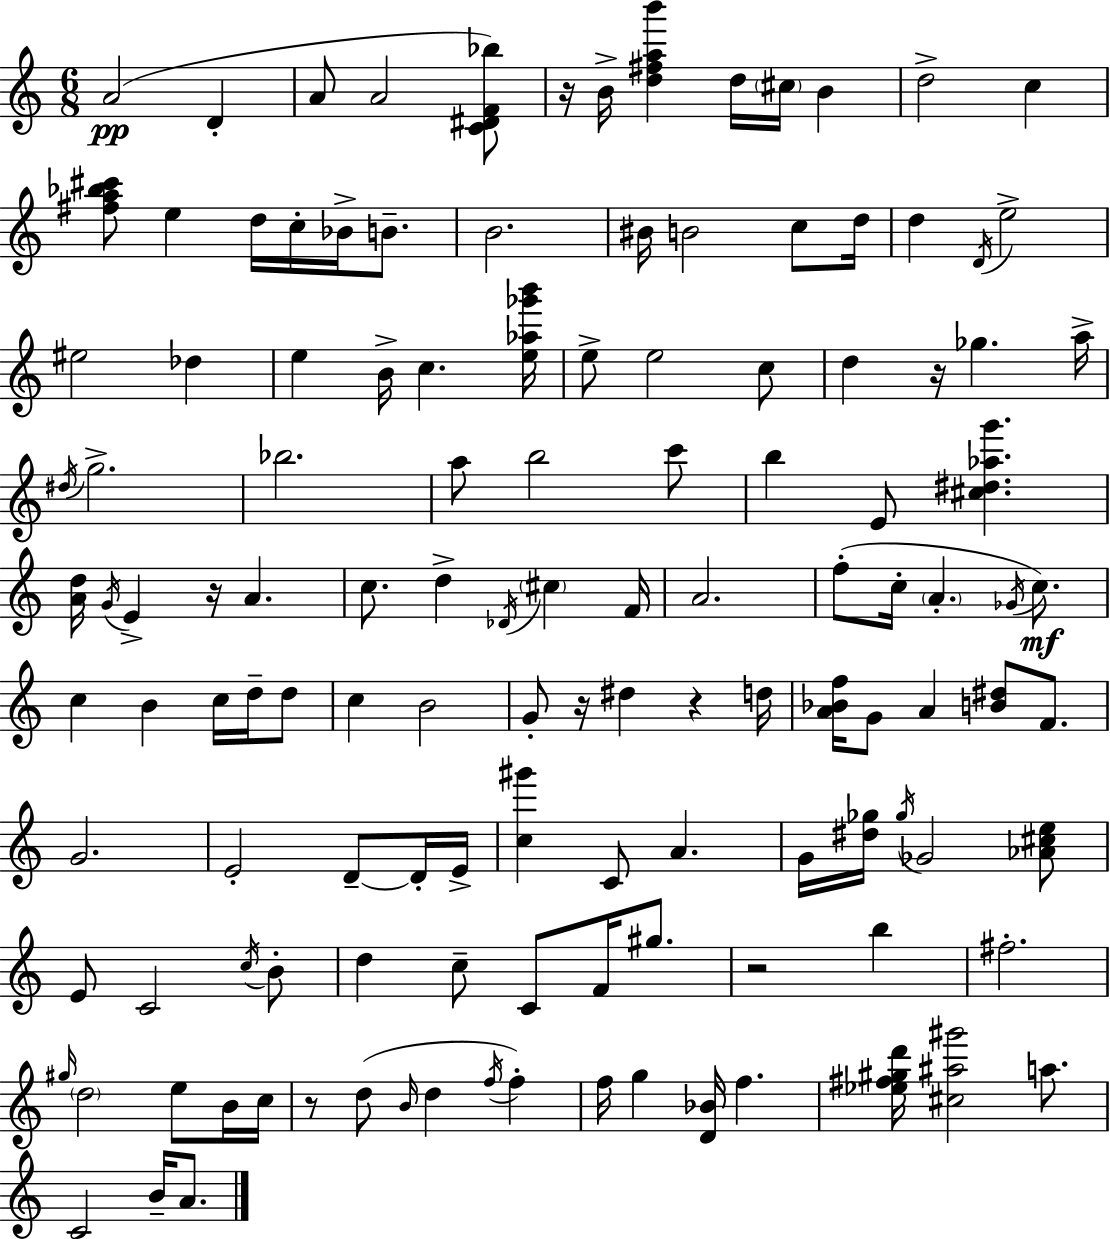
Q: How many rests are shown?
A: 7